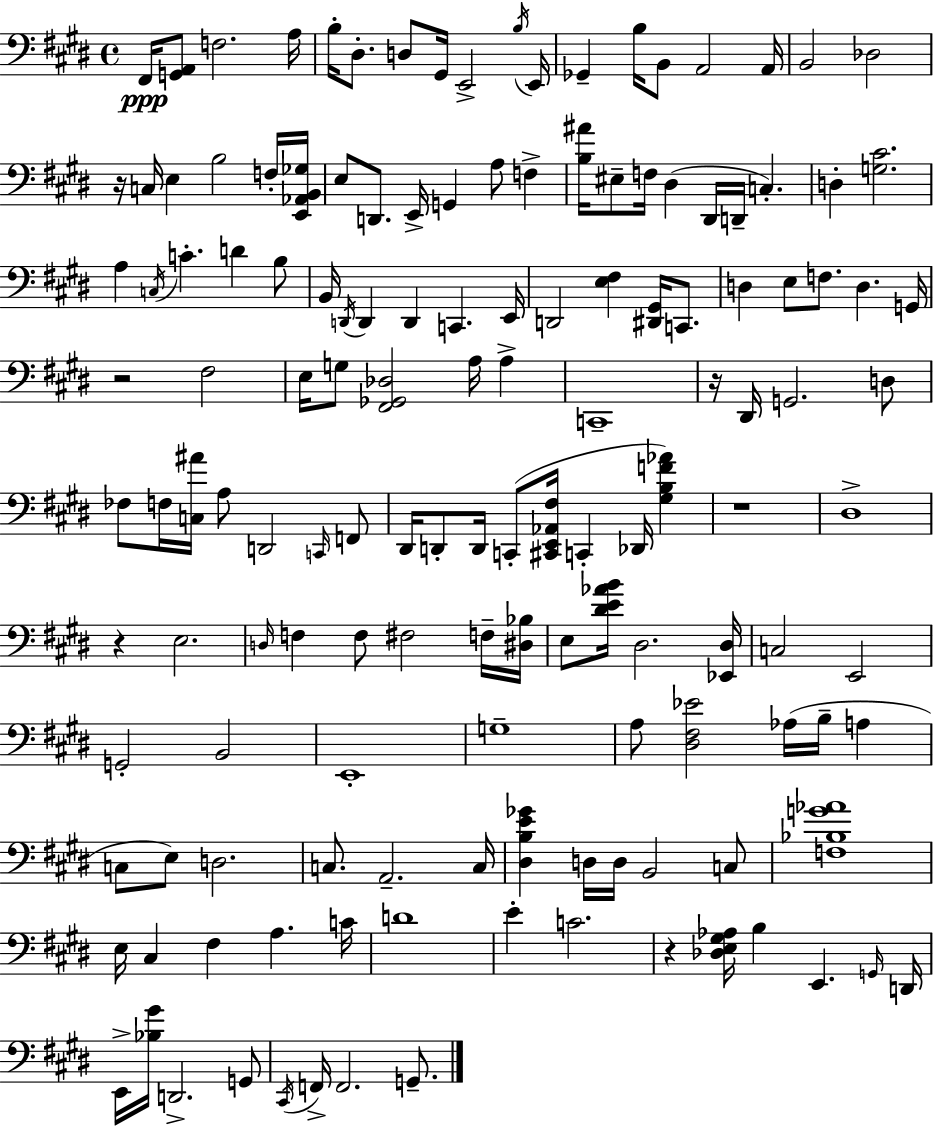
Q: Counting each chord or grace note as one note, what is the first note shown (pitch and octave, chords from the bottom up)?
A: F#2